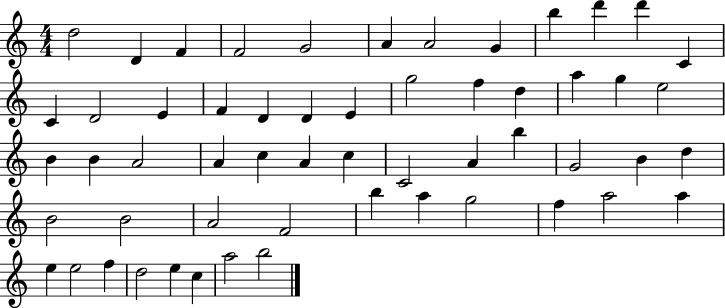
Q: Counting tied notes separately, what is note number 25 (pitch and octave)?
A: E5